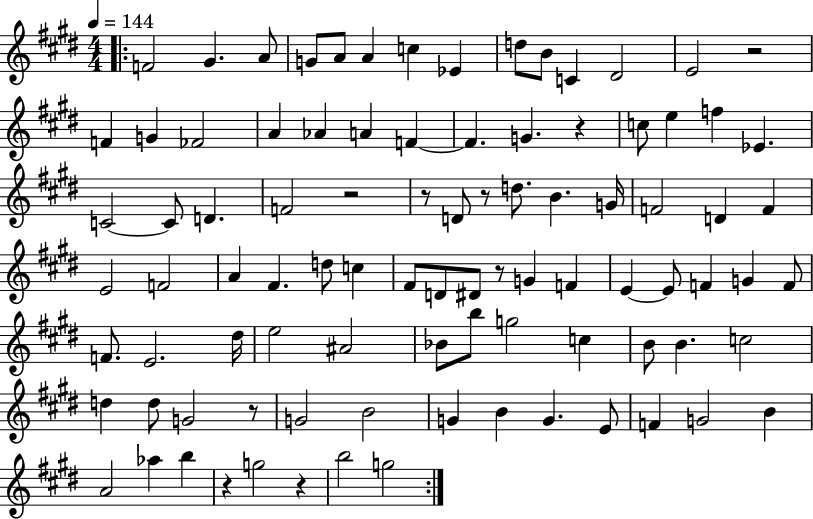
X:1
T:
M:4/4
L:1/8
Q:1/4=144
K:E
|: =F4 G3 A | =G A A2 =c2 _E2 | =d B =C2 ^D4 | E4 z4 |
=F2 =G2 _F4 | A2 _A2 =A2 =F2- | =F3 =G3 z2 | =c e2 =f2 _E3 |
=C4- =C =D3 | =F4 z4 | z =D z =d3/2 B3 =G/2 | =F4 =D2 =F2 |
E4 =F4 | A2 F3 =d =c2 | F =D ^D z =G2 =F2 | E2- E =F2 =G2 =F |
=F3/2 E6 d/2 | e4 ^A4 | _B =b =g4 =c2 | B B3 =c4 |
=d2 =d =G4 z | =G4 B4 | =G2 B2 =G3 E | =F2 =G4 B2 |
A4 _a2 b2 | z2 =g4 z2 | b4 =g4 :|